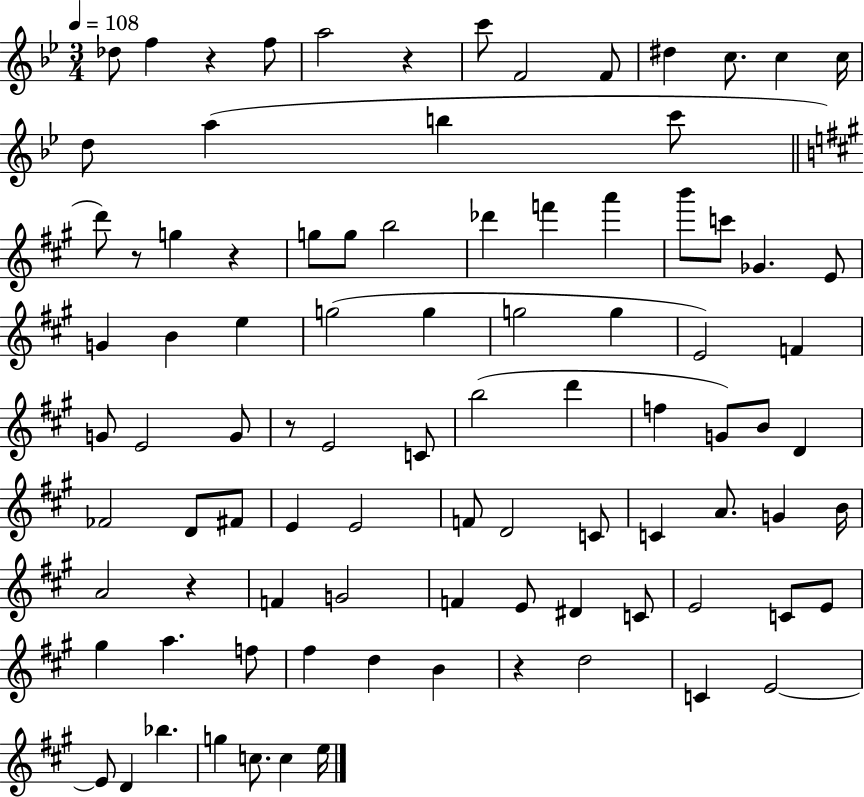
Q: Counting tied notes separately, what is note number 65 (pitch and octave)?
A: D#4